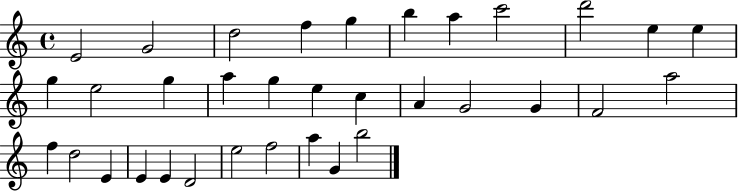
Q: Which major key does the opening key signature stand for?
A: C major